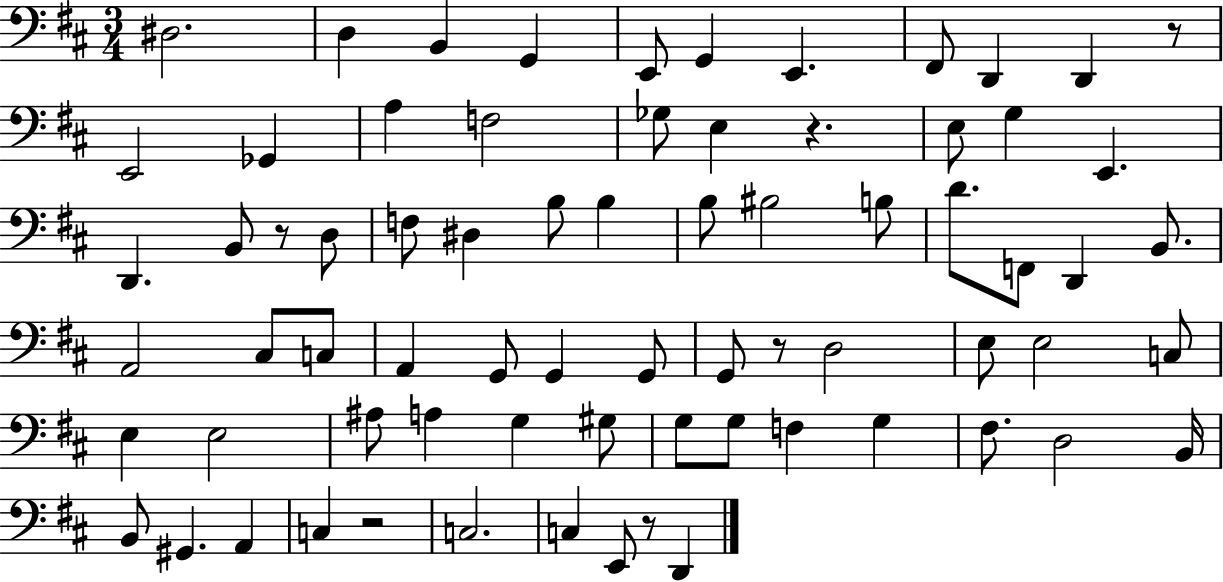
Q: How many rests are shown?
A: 6